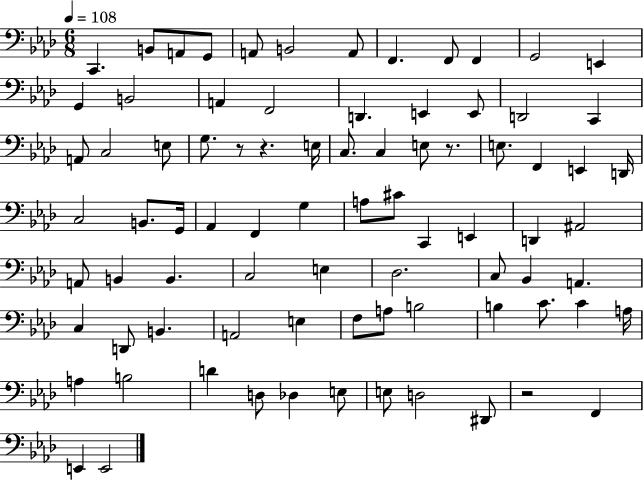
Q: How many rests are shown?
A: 4